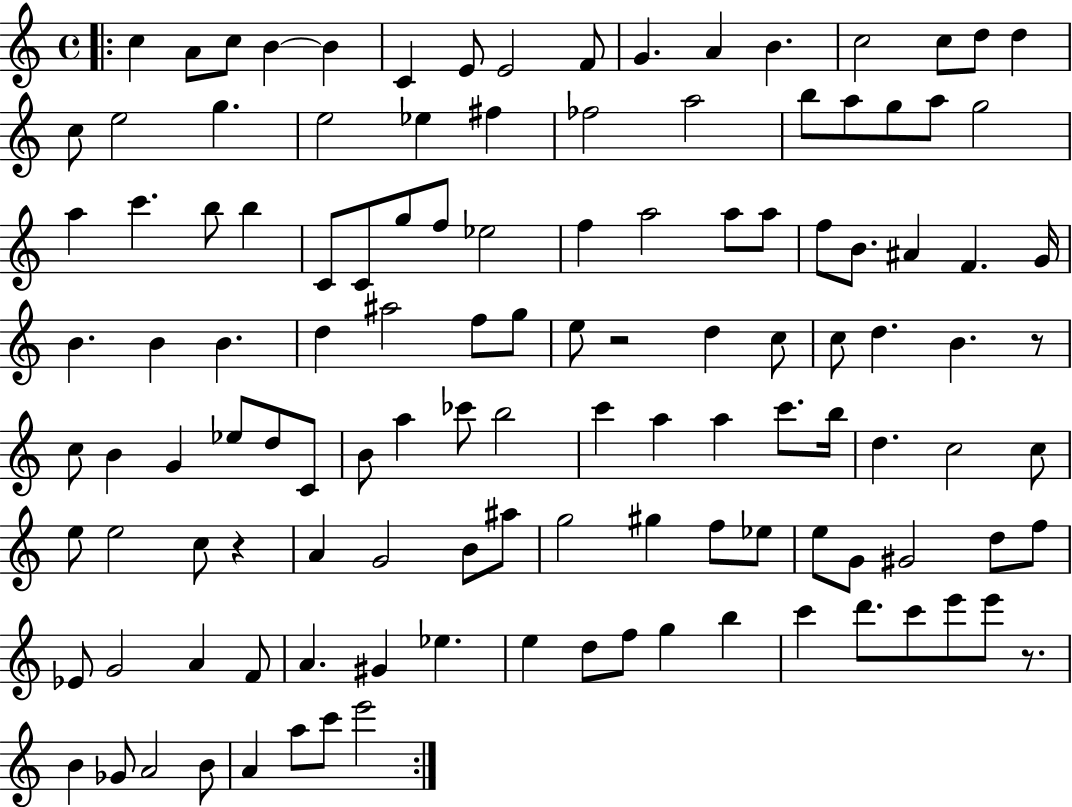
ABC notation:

X:1
T:
M:C
L:1/8
K:C
|: c2 A c B2- B2 | C2 E E4 F | G3 A2 B3 | c4 c d d2 |
c e4 g3 | e4 _e2 ^f2 | _f4 a4 | b a g a g4 |
a2 c'3 b b2 | C C g f _e4 | f2 a4 a a | f B3/2 ^A2 F3 G/2 |
B3 B2 B3 | d2 ^a4 f g | e z4 d2 c | c d3 B3 z |
c B2 G2 _e d C | B a2 _c' b4 | c'2 a2 a2 c'3/2 b/2 | d3 c4 c |
e e4 c z2 | A2 G4 B ^a | g4 ^g2 f _e | e G ^G4 d f |
_E G4 A2 F | A3 ^G2 _e3 | e2 d f g2 b2 | c'2 d'3/2 c' e' e' z3/2 |
B2 _G A4 B | A2 a c' e'4 :|